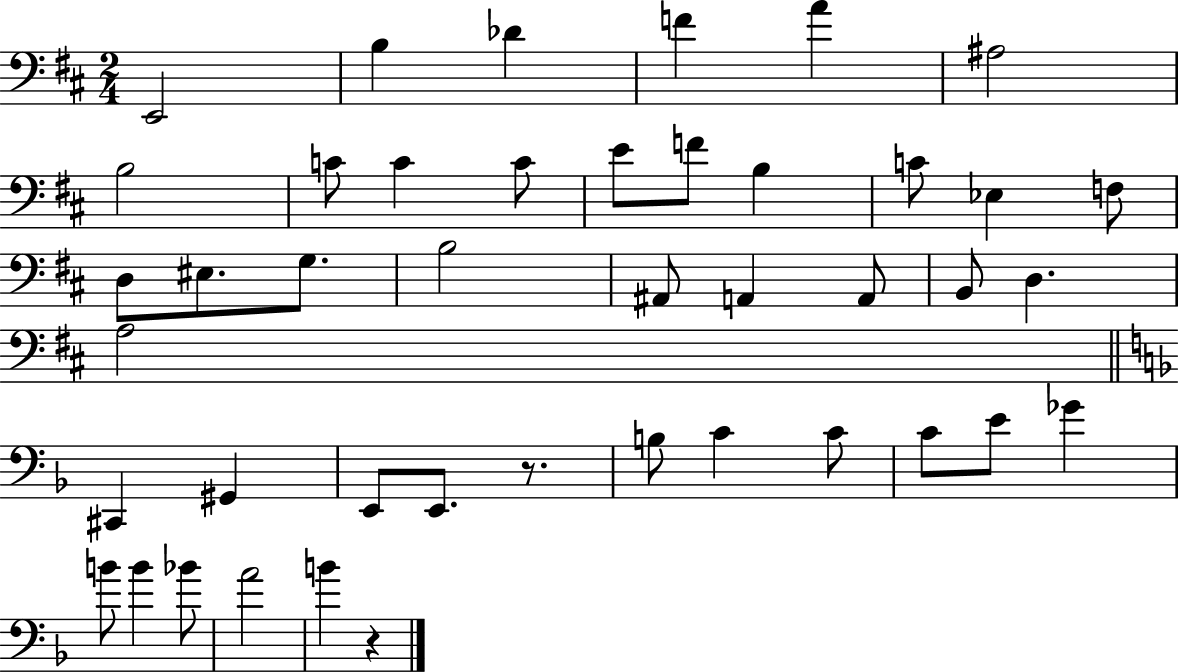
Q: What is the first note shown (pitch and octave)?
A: E2